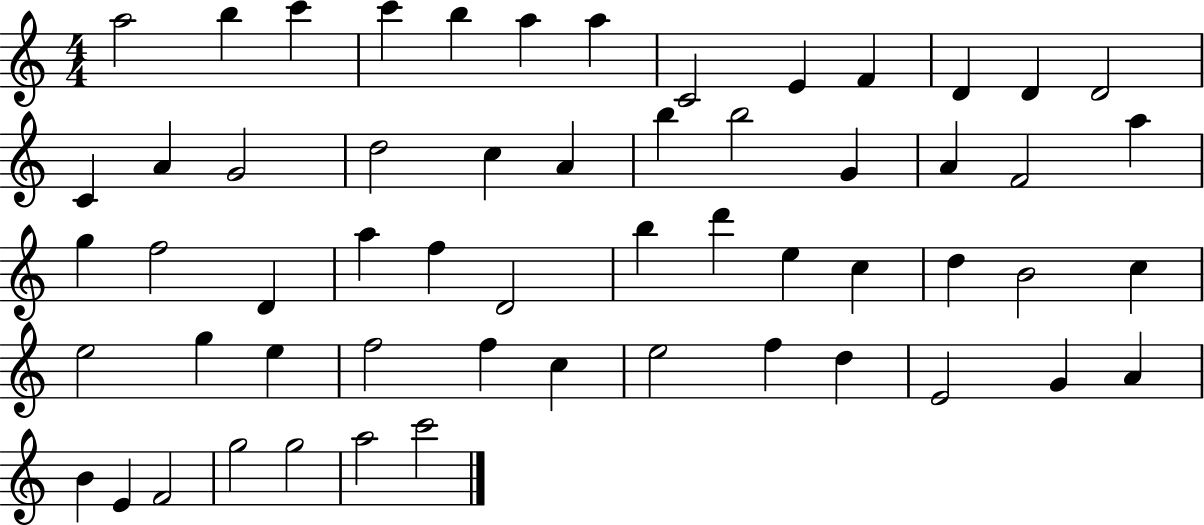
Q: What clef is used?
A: treble